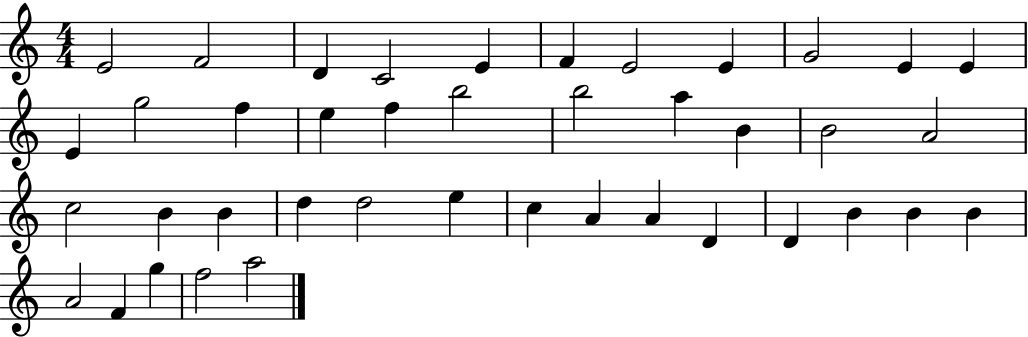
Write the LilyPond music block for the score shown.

{
  \clef treble
  \numericTimeSignature
  \time 4/4
  \key c \major
  e'2 f'2 | d'4 c'2 e'4 | f'4 e'2 e'4 | g'2 e'4 e'4 | \break e'4 g''2 f''4 | e''4 f''4 b''2 | b''2 a''4 b'4 | b'2 a'2 | \break c''2 b'4 b'4 | d''4 d''2 e''4 | c''4 a'4 a'4 d'4 | d'4 b'4 b'4 b'4 | \break a'2 f'4 g''4 | f''2 a''2 | \bar "|."
}